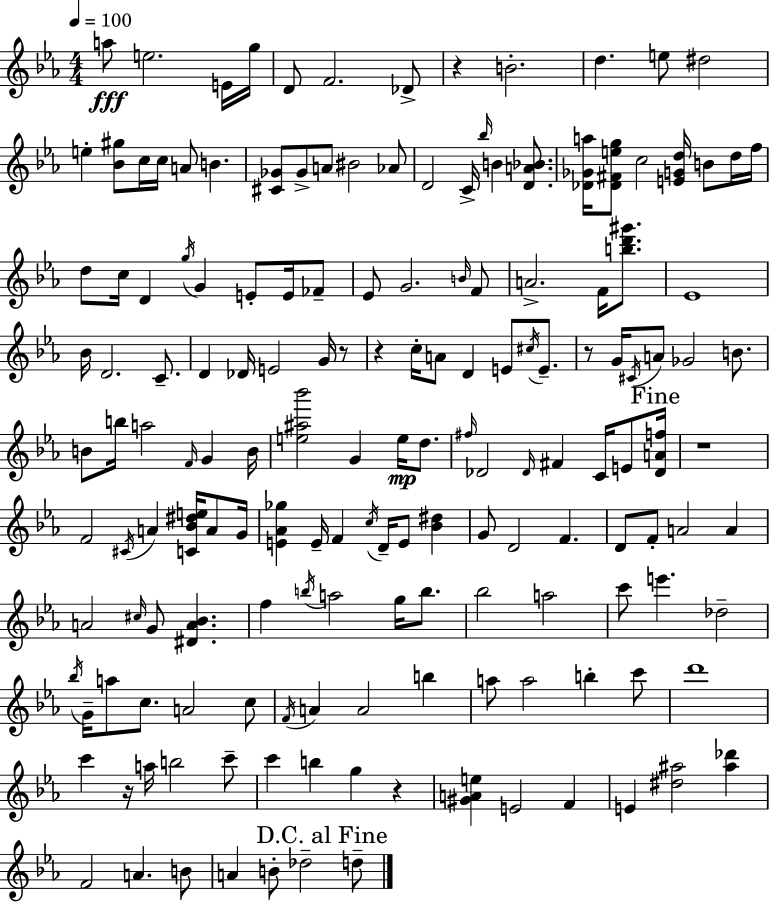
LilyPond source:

{
  \clef treble
  \numericTimeSignature
  \time 4/4
  \key ees \major
  \tempo 4 = 100
  a''8\fff e''2. e'16 g''16 | d'8 f'2. des'8-> | r4 b'2.-. | d''4. e''8 dis''2 | \break e''4-. <bes' gis''>8 c''16 c''16 a'8 b'4. | <cis' ges'>8 ges'8-> a'8 bis'2 aes'8 | d'2 c'16-> \grace { bes''16 } b'4 <d' a' bes'>8. | <des' ges' a''>16 <des' fis' e'' g''>8 c''2 <e' g' d''>16 b'8 d''16 f''16 | \break d''8 c''16 d'4 \acciaccatura { g''16 } g'4 e'8-. e'16 fes'8-- | ees'8 g'2. \grace { b'16 } f'8 | a'2.-> f'16 <b'' d''' gis'''>8. | ees'1 | \break bes'16 d'2. c'8.-- | d'4 des'16 e'2 g'16 r8 | r4 c''16-. a'8 d'4 e'8 \acciaccatura { cis''16 } e'8.-- | r8 g'16 \acciaccatura { cis'16 } a'8 ges'2 b'8. | \break b'8 b''16 a''2 \grace { f'16 } g'4 b'16 | <e'' ais'' bes'''>2 g'4 e''16\mp d''8. | \grace { fis''16 } des'2 \grace { des'16 } fis'4 c'16 e'8 <des' a' f''>16 | \once \override Score.RehearsalMark.break-visibility = #begin-of-line-invisible \once \override Score.RehearsalMark.self-alignment-X = #RIGHT \mark "Fine" r1 | \break f'2 \acciaccatura { cis'16 } a'4 <c' bes' dis'' e''>16 a'8 g'16 | <e' aes' ges''>4 e'16-- f'4 \acciaccatura { c''16 } d'16-- e'8 <bes' dis''>4 | g'8 d'2 f'4. | d'8 f'8-. a'2 a'4 | \break a'2 \grace { cis''16 } g'8 <dis' a' bes'>4. | f''4 \acciaccatura { b''16 } a''2 g''16 b''8. | bes''2 a''2 | c'''8 e'''4. des''2-- | \break \acciaccatura { bes''16 } g'16-- a''8 c''8. a'2 c''8 | \acciaccatura { f'16 } a'4 a'2 b''4 | a''8 a''2 b''4-. c'''8 | d'''1 | \break c'''4 r16 a''16 b''2 c'''8-- | c'''4 b''4 g''4 r4 | <gis' a' e''>4 e'2 f'4 | e'4 <dis'' ais''>2 <ais'' des'''>4 | \break f'2 a'4. b'8 | a'4 b'8-. des''2-- d''8-- | \once \override Score.RehearsalMark.break-visibility = #begin-of-line-invisible \once \override Score.RehearsalMark.self-alignment-X = #RIGHT \mark "D.C. al Fine" \bar "|."
}